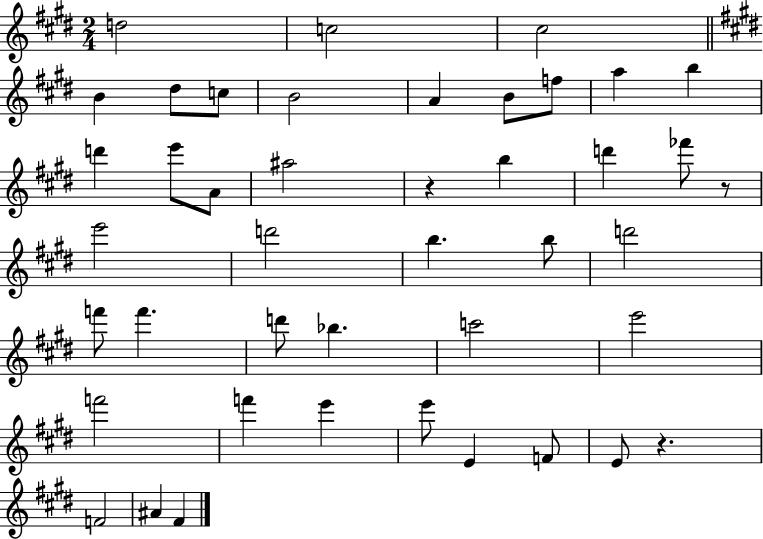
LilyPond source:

{
  \clef treble
  \numericTimeSignature
  \time 2/4
  \key e \major
  d''2 | c''2 | cis''2 | \bar "||" \break \key e \major b'4 dis''8 c''8 | b'2 | a'4 b'8 f''8 | a''4 b''4 | \break d'''4 e'''8 a'8 | ais''2 | r4 b''4 | d'''4 fes'''8 r8 | \break e'''2 | d'''2 | b''4. b''8 | d'''2 | \break f'''8 f'''4. | d'''8 bes''4. | c'''2 | e'''2 | \break f'''2 | f'''4 e'''4 | e'''8 e'4 f'8 | e'8 r4. | \break f'2 | ais'4 fis'4 | \bar "|."
}